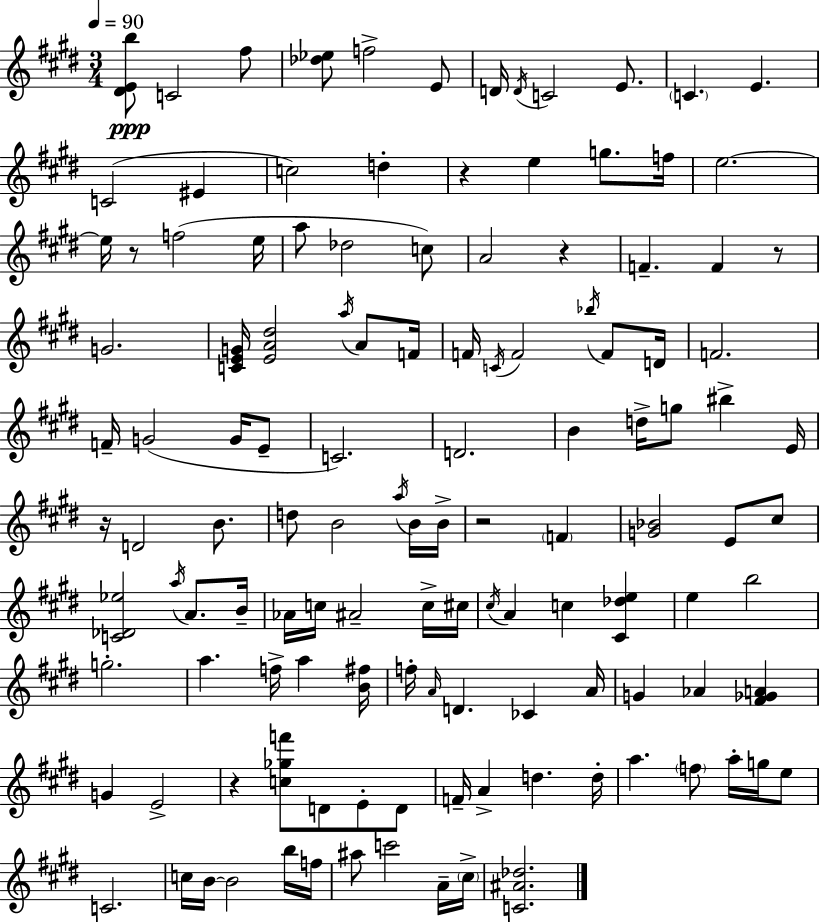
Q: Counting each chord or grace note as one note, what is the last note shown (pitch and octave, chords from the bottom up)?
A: [C4,A#4,Db5]